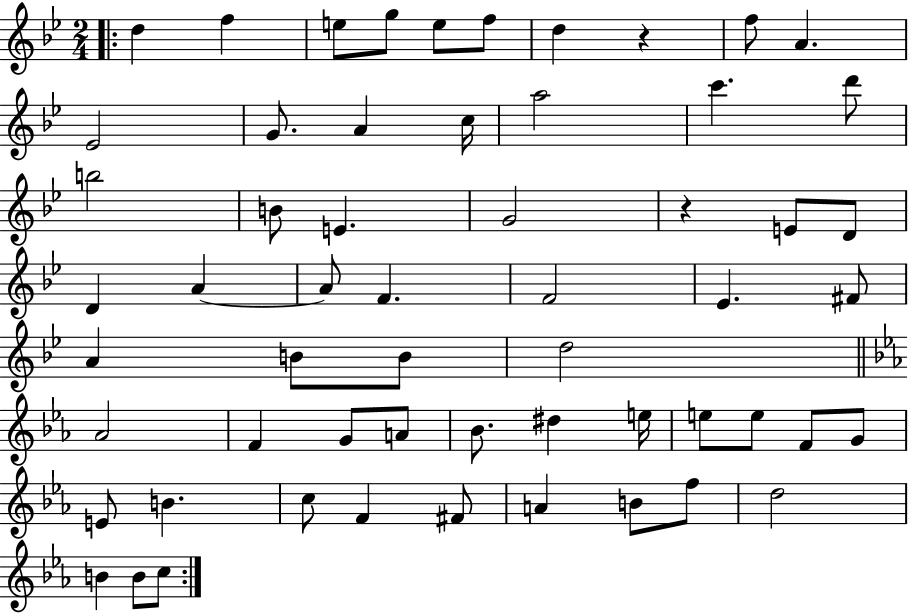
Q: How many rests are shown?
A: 2